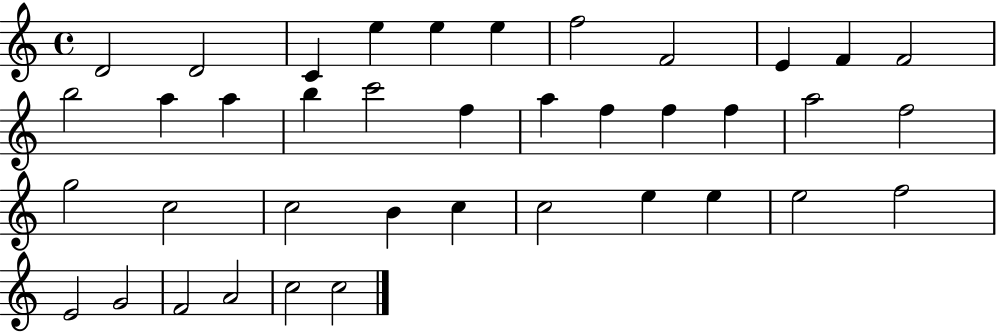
D4/h D4/h C4/q E5/q E5/q E5/q F5/h F4/h E4/q F4/q F4/h B5/h A5/q A5/q B5/q C6/h F5/q A5/q F5/q F5/q F5/q A5/h F5/h G5/h C5/h C5/h B4/q C5/q C5/h E5/q E5/q E5/h F5/h E4/h G4/h F4/h A4/h C5/h C5/h